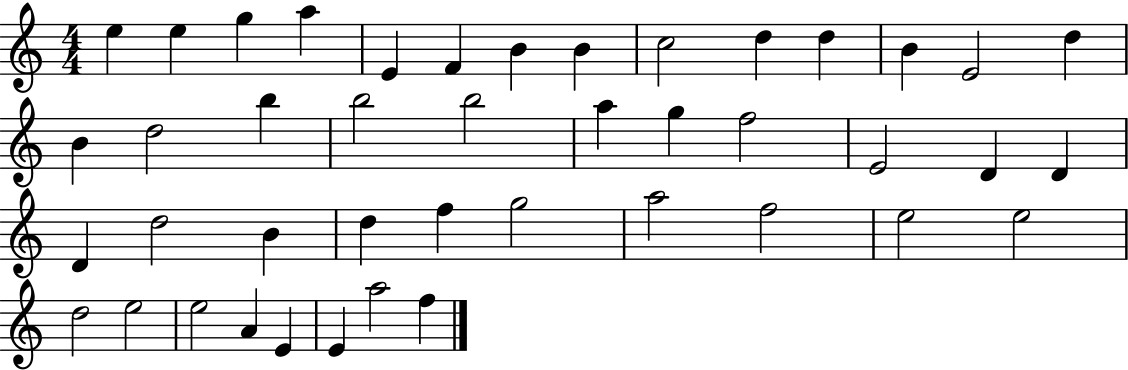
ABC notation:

X:1
T:
M:4/4
L:1/8
K:C
e2 e2 g2 a2 | E2 F2 B2 B2 | c4 d2 d2 | B2 E4 d2 |
B2 d4 b2 | b4 b4 | a2 g2 f4 | E4 D2 D2 |
D2 d4 B2 | d2 f2 g4 | a4 f4 | e4 e4 |
d4 e4 | e4 A2 E2 | E2 a4 f2 |]